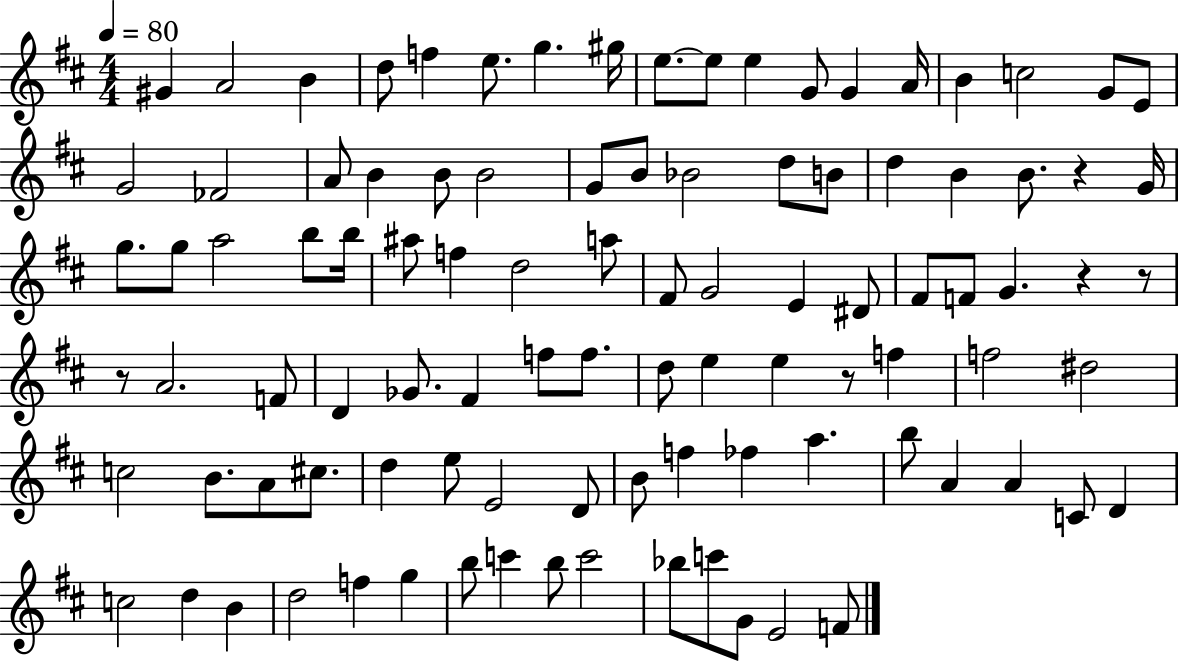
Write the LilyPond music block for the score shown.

{
  \clef treble
  \numericTimeSignature
  \time 4/4
  \key d \major
  \tempo 4 = 80
  gis'4 a'2 b'4 | d''8 f''4 e''8. g''4. gis''16 | e''8.~ e''8 e''4 g'8 g'4 a'16 | b'4 c''2 g'8 e'8 | \break g'2 fes'2 | a'8 b'4 b'8 b'2 | g'8 b'8 bes'2 d''8 b'8 | d''4 b'4 b'8. r4 g'16 | \break g''8. g''8 a''2 b''8 b''16 | ais''8 f''4 d''2 a''8 | fis'8 g'2 e'4 dis'8 | fis'8 f'8 g'4. r4 r8 | \break r8 a'2. f'8 | d'4 ges'8. fis'4 f''8 f''8. | d''8 e''4 e''4 r8 f''4 | f''2 dis''2 | \break c''2 b'8. a'8 cis''8. | d''4 e''8 e'2 d'8 | b'8 f''4 fes''4 a''4. | b''8 a'4 a'4 c'8 d'4 | \break c''2 d''4 b'4 | d''2 f''4 g''4 | b''8 c'''4 b''8 c'''2 | bes''8 c'''8 g'8 e'2 f'8 | \break \bar "|."
}